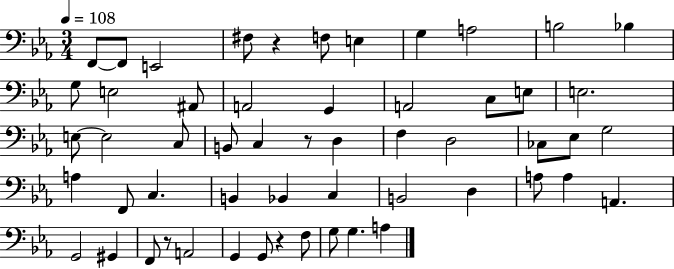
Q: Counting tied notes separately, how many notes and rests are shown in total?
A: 55